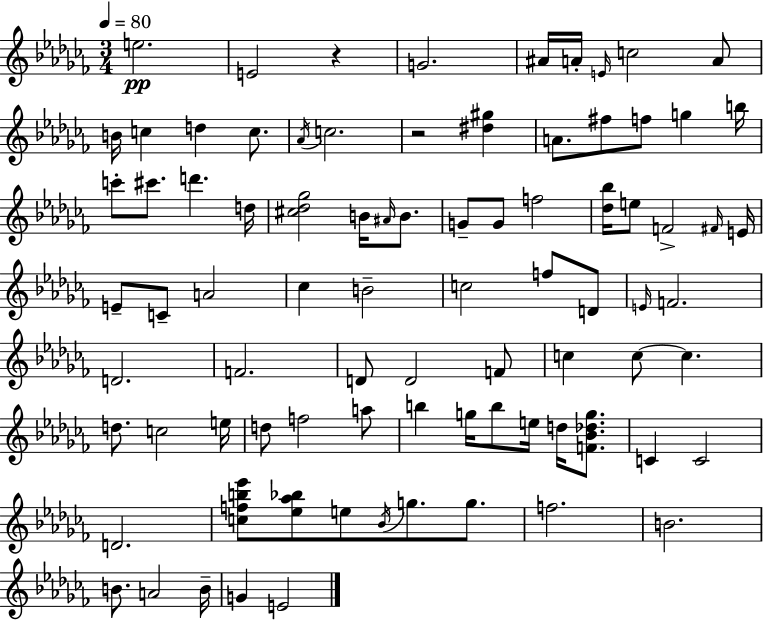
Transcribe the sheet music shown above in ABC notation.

X:1
T:
M:3/4
L:1/8
Q:1/4=80
K:Abm
!pp!=e6 | =E4 z2 | =G6 | ^A/2 .=A/2 {=E/2} =c4 =A |
=B/2 =c2 =d2 =c3/2 | {/A/2} =c6 | z4 [^d^g]2 | =A3/2 ^f =f =g2 =b/2 |
.=c' ^c'3/2 =d'3 =d/2 | [^cdg]4 =B/2 {^A/2} =B3/2 | !tenuto!=G =G =f4 | [db]/2 =e !accent!=F4 {^F/2} =E/2 |
!tenuto!=E !tenuto!=C =A4 | c2 !tenuto!=B4 | =c4 =f =D | {=E/2} =F6 |
=D6 | =F6 | =D =D4 =F | =c2 =c- =c3 |
=d3/2 =c4 =e/2 | =d =f4 =a | =b2 =g/2 =b =e/2 =d/2 [=F_B_d=g]3/2 | =C2 =C4 |
=D6 | [=c=f=be'] [ea_b] =e {/_B/2} =g3/2 =g3/2 | =f6 | =B6 |
=B3/2 =A4 !tenuto!=B/2 | =G2 =E4 |]